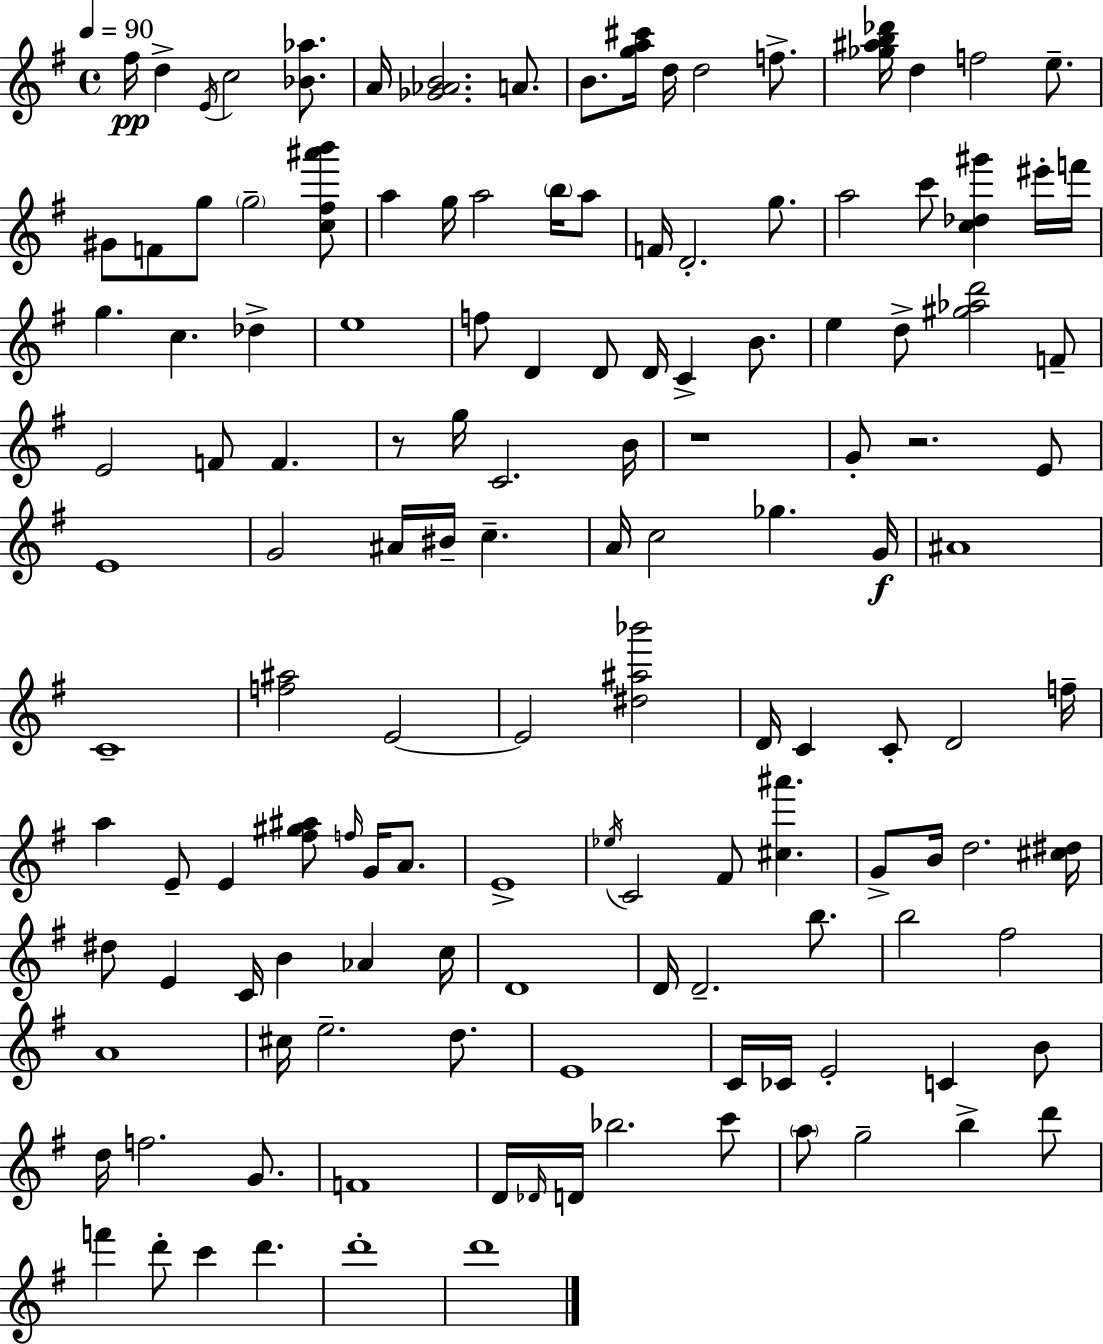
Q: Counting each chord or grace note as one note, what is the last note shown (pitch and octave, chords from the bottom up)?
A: D6